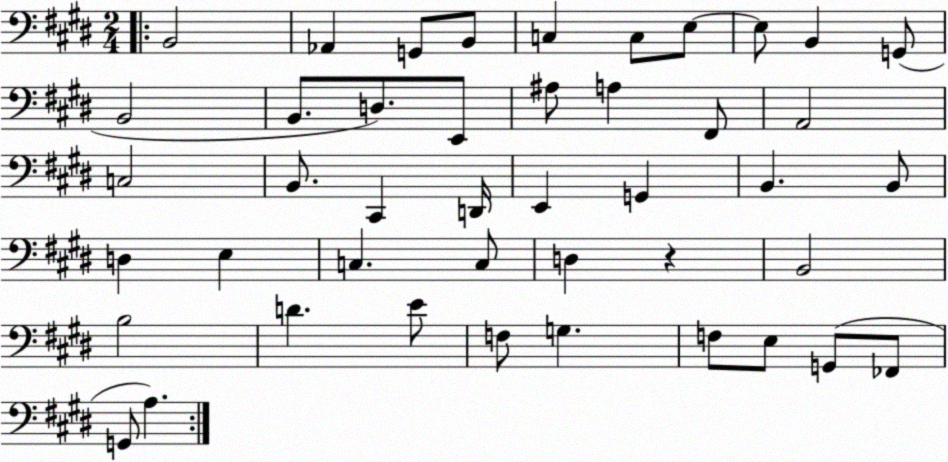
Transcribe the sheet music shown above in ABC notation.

X:1
T:
M:2/4
L:1/8
K:E clef=bass
|: B,,4 | _A,,2 =G,, B,, | =C,2 =C, E,- | E, B,,2 (=G,, |
B,,4 | B,,3/2 =D,3/2) E,, | ^A, =A,2 F,, | A,,4 |
=C,4 | B,,3/2 C,,2 =D,,/2 | E,,2 =G,,2 | B,,3 B,, |
=D,2 E,2 | =C,3 =C, | =D,2 z2 | B,,4 |
B,4 | =D3 E | =F, =G,3 | =F, E, (=G,, _F,, |
=G,, A,3) :|